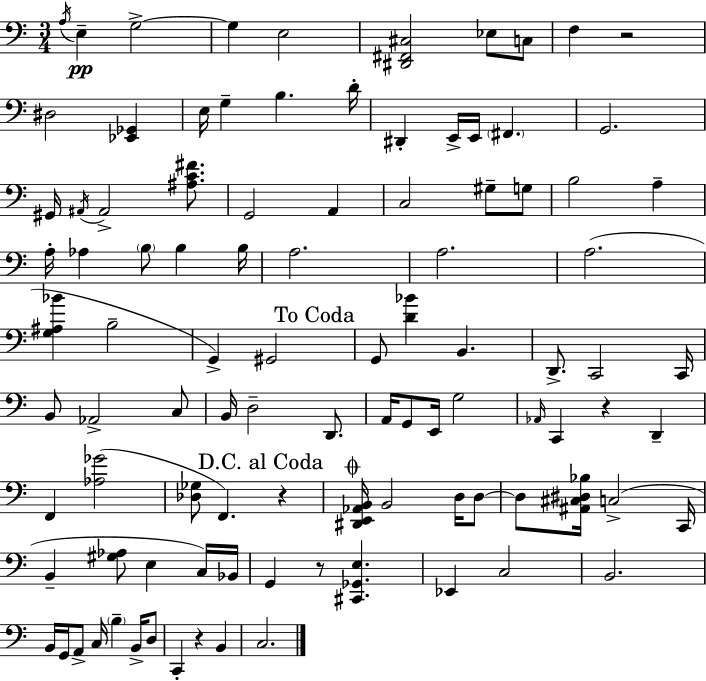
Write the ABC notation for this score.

X:1
T:
M:3/4
L:1/8
K:C clef=bass
{/A,/2} !pp!!tenuto!E,2 !accent!G,4- | G,2 E,4 | [^D,,^F,,^C,]4 _E, =C, | F,2 z4 |
^D,4 [_E,,_G,,]2 | E,/2 !tenuto!G,2 B,3 .D/2 | .^D,,2 !accent!E,,/2 E,,/2 ^F,,3 | G,,6 |
^G,,/2 {/^A,,/2} !accent!^A,,4 [^A,C^F]3/2 | G,,4 A,,2 | C,4 !tenuto!^G, =G, | B,4 !tenuto!A,2 |
.A,/2 _A,2 B, B,2 B,/2 | A,6 | A,6 | (A,6 |
[G,^A,_B]2 !tenuto!=B,4 | !accent!G,,2) ^G,,4 "^To Coda"| G,, [D_B]2 =B,,3 | !accent!D,,3/2 C,,4 C,,/2 |
B,, !accent!_A,,4 C, | B,,/2 !tenuto!D,4 D,,3/2 | A,,/2 G,, E,,/2 G,4 | {_A,,/2} C,,2 z2 !tenuto!D,,2 |
F,,2 ([_A,_G]4 | [_D,_G,] F,,3) z2 "^D.C. al Coda"| !coda![^D,,E,,_A,,B,,]/2 B,,4 =D,/2 =D,- | D, [^A,,^C,^D,_B,]/2 (!accent!=C,4 =C,,/2 |
!tenuto!B,,2 [^G,_A,] E,2 C,/2) _B,,/2 | G,,2 z [^C,,_G,,E,]3 | _E,,2 C,4 | B,,6 |
B,,/2 G,,/2 !accent!A,, C,/2 !tenuto!B,2 !accent!B,,/2 D, | .C,,2 z2 B,,2 | C,6 |]